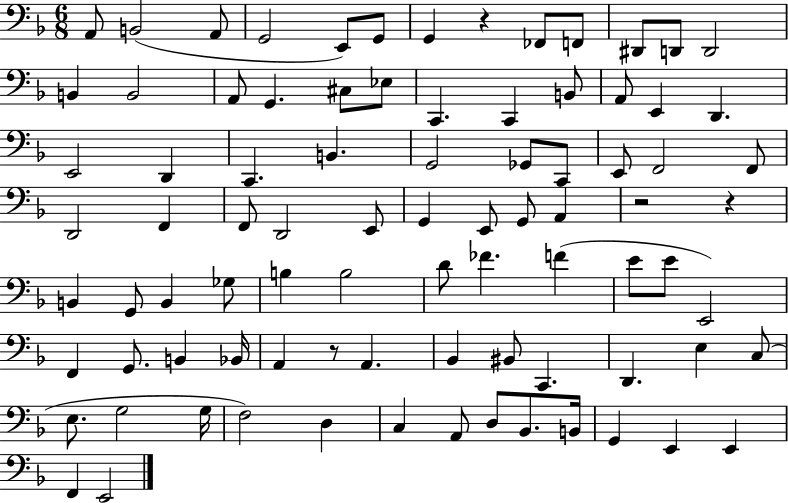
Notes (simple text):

A2/e B2/h A2/e G2/h E2/e G2/e G2/q R/q Fb2/e F2/e D#2/e D2/e D2/h B2/q B2/h A2/e G2/q. C#3/e Eb3/e C2/q. C2/q B2/e A2/e E2/q D2/q. E2/h D2/q C2/q. B2/q. G2/h Gb2/e C2/e E2/e F2/h F2/e D2/h F2/q F2/e D2/h E2/e G2/q E2/e G2/e A2/q R/h R/q B2/q G2/e B2/q Gb3/e B3/q B3/h D4/e Fb4/q. F4/q E4/e E4/e E2/h F2/q G2/e. B2/q Bb2/s A2/q R/e A2/q. Bb2/q B#2/e C2/q. D2/q. E3/q C3/e E3/e. G3/h G3/s F3/h D3/q C3/q A2/e D3/e Bb2/e. B2/s G2/q E2/q E2/q F2/q E2/h